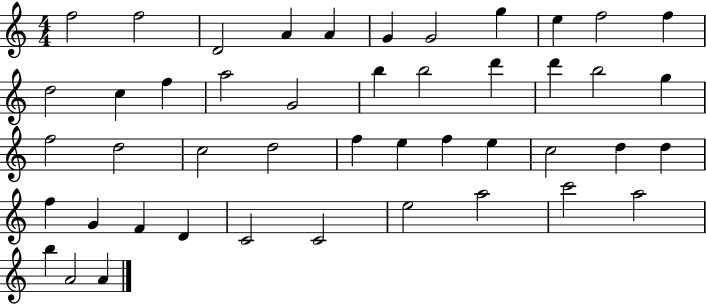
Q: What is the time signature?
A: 4/4